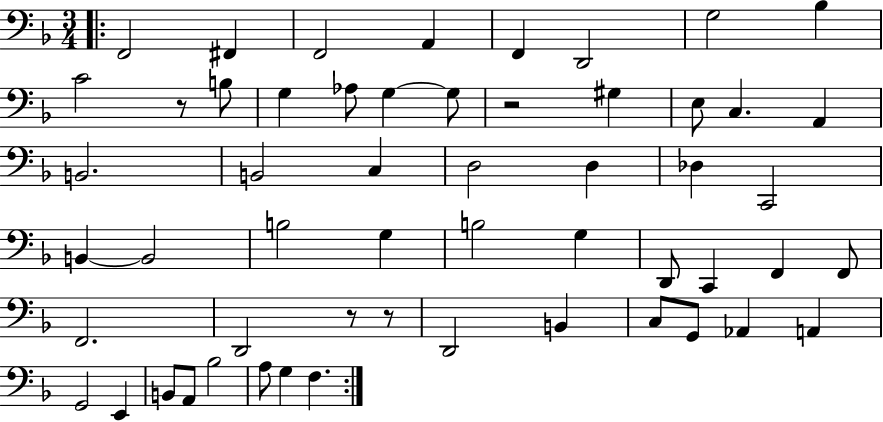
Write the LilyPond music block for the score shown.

{
  \clef bass
  \numericTimeSignature
  \time 3/4
  \key f \major
  \repeat volta 2 { \bar ".|:" f,2 fis,4 | f,2 a,4 | f,4 d,2 | g2 bes4 | \break c'2 r8 b8 | g4 aes8 g4~ g8 | r2 gis4 | e8 c4. a,4 | \break b,2. | b,2 c4 | d2 d4 | des4 c,2 | \break b,4~ b,2 | b2 g4 | b2 g4 | d,8 c,4 f,4 f,8 | \break f,2. | d,2 r8 r8 | d,2 b,4 | c8 g,8 aes,4 a,4 | \break g,2 e,4 | b,8 a,8 bes2 | a8 g4 f4. | }
}